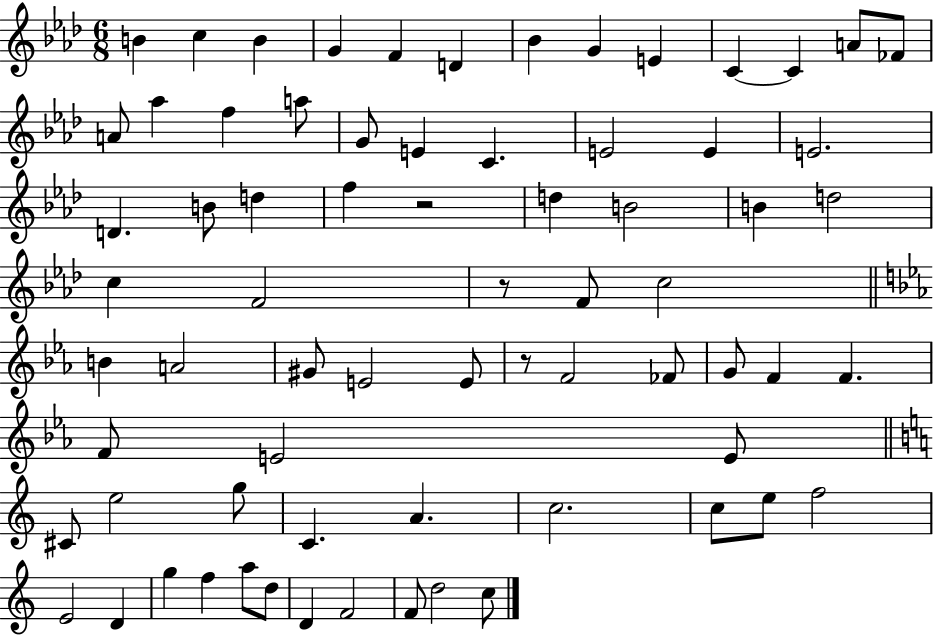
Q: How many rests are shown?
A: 3